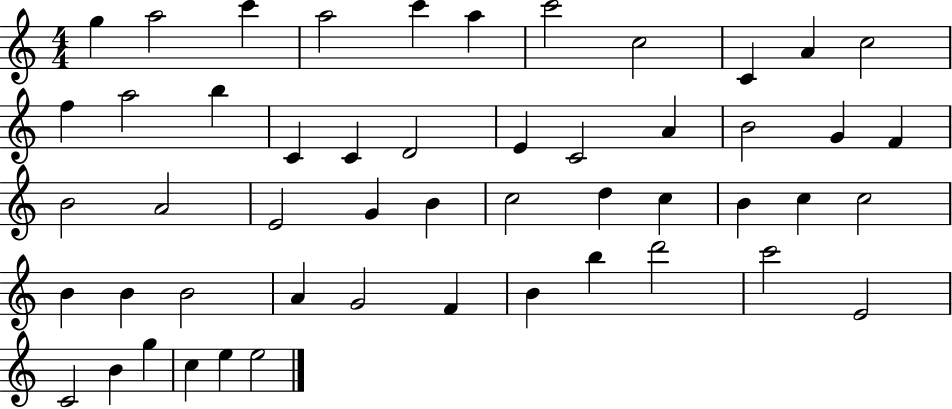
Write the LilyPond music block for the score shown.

{
  \clef treble
  \numericTimeSignature
  \time 4/4
  \key c \major
  g''4 a''2 c'''4 | a''2 c'''4 a''4 | c'''2 c''2 | c'4 a'4 c''2 | \break f''4 a''2 b''4 | c'4 c'4 d'2 | e'4 c'2 a'4 | b'2 g'4 f'4 | \break b'2 a'2 | e'2 g'4 b'4 | c''2 d''4 c''4 | b'4 c''4 c''2 | \break b'4 b'4 b'2 | a'4 g'2 f'4 | b'4 b''4 d'''2 | c'''2 e'2 | \break c'2 b'4 g''4 | c''4 e''4 e''2 | \bar "|."
}